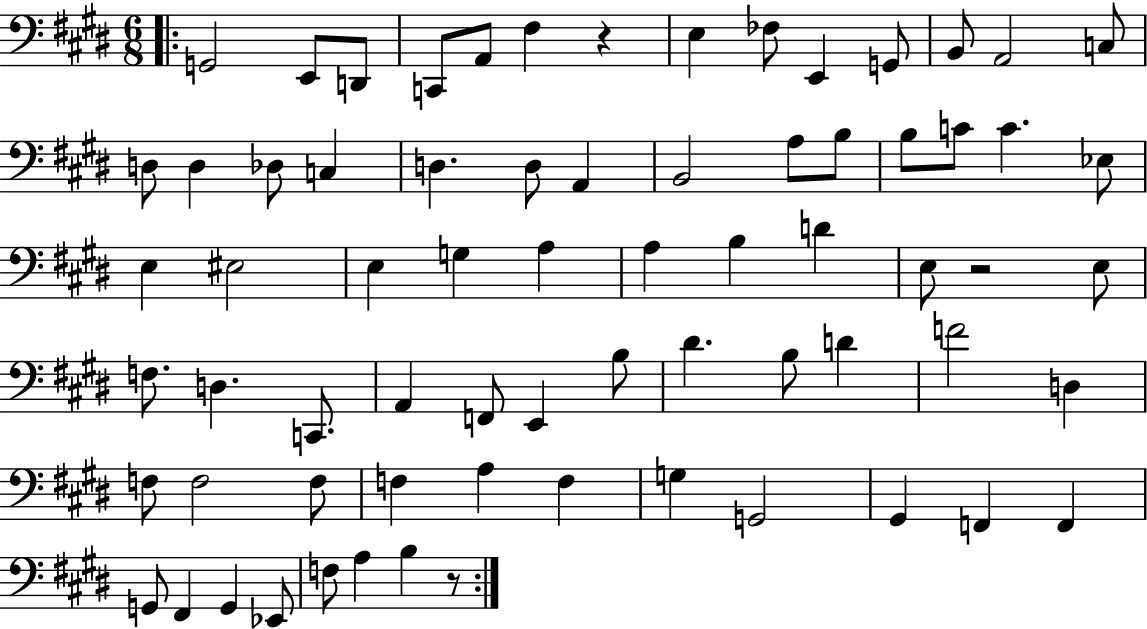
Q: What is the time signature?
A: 6/8